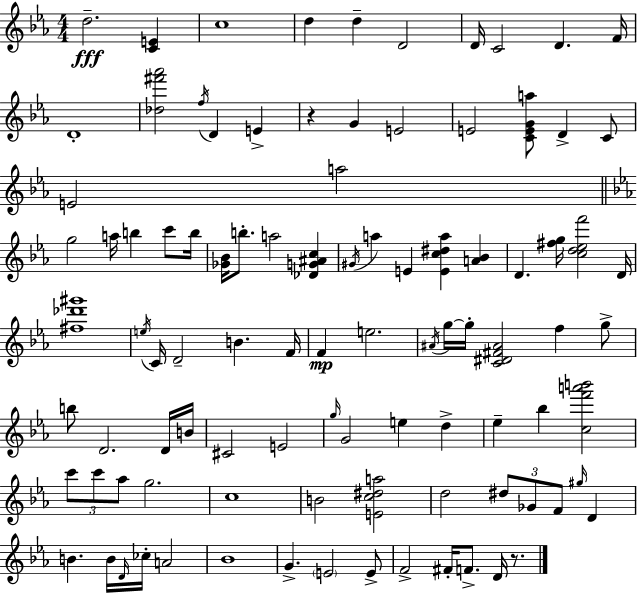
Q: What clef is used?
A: treble